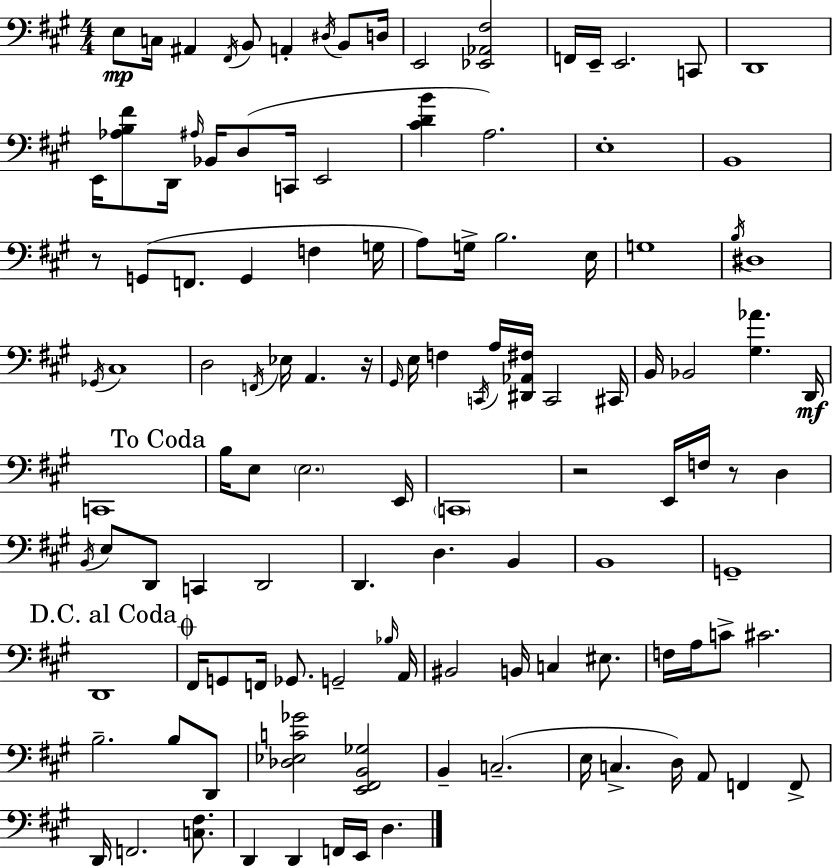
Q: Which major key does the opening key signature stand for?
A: A major